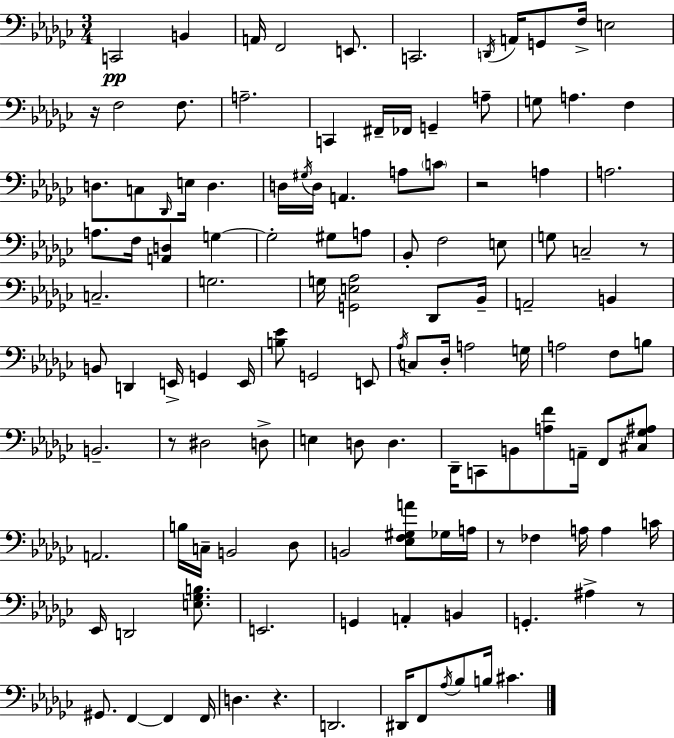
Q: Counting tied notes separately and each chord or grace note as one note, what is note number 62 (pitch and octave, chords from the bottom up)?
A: G2